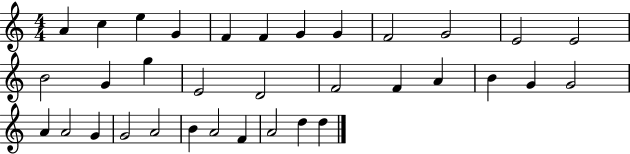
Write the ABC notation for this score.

X:1
T:
M:4/4
L:1/8
K:C
A2 c2 e2 G2 | F2 F2 G2 G2 | F4 G4 | E4 E4 |
B4 G2 g2 | E4 D4 | F4 F2 A2 | B2 G2 G4 |
A2 A4 G2 | G4 A4 | B2 A4 F2 | A4 d2 d2 |]